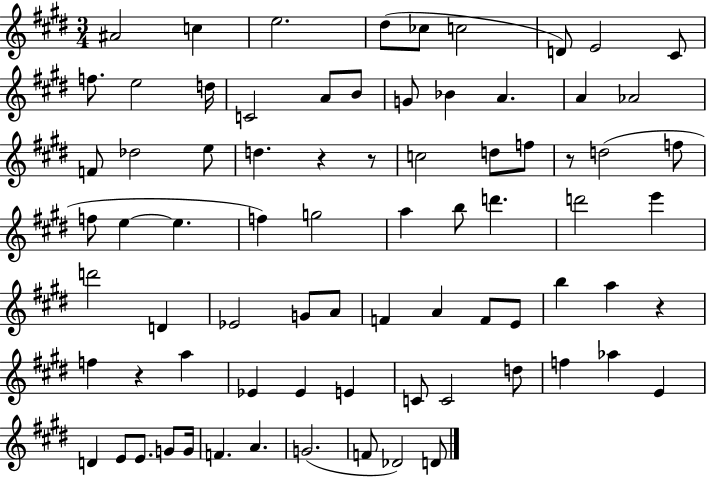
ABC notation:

X:1
T:
M:3/4
L:1/8
K:E
^A4 =c2 | e6 | (d _c =c4 | =D) E4 C |
=f3/2 e4 =d/2 | =C4 A B | =G _B2 A3 | A2 _A4 |
=F _d4 e | =d3 z2 z | =c4 =d =f | z (=d4 =f |
=f e2- e3 | =f2) =g4 | a2 b =d'3 | =d'4 e'2 |
=d'4 =D2 | _E4 =G A | =F2 A2 =F E | b2 a2 z2 |
=f2 z2 a2 | _E2 _E2 =E2 | =C =C4 =d | =f2 _a2 E2 |
=D2 E E3/2 =G =G/2 | =F3 A3 | (=G6 | =F _D4) =D |]